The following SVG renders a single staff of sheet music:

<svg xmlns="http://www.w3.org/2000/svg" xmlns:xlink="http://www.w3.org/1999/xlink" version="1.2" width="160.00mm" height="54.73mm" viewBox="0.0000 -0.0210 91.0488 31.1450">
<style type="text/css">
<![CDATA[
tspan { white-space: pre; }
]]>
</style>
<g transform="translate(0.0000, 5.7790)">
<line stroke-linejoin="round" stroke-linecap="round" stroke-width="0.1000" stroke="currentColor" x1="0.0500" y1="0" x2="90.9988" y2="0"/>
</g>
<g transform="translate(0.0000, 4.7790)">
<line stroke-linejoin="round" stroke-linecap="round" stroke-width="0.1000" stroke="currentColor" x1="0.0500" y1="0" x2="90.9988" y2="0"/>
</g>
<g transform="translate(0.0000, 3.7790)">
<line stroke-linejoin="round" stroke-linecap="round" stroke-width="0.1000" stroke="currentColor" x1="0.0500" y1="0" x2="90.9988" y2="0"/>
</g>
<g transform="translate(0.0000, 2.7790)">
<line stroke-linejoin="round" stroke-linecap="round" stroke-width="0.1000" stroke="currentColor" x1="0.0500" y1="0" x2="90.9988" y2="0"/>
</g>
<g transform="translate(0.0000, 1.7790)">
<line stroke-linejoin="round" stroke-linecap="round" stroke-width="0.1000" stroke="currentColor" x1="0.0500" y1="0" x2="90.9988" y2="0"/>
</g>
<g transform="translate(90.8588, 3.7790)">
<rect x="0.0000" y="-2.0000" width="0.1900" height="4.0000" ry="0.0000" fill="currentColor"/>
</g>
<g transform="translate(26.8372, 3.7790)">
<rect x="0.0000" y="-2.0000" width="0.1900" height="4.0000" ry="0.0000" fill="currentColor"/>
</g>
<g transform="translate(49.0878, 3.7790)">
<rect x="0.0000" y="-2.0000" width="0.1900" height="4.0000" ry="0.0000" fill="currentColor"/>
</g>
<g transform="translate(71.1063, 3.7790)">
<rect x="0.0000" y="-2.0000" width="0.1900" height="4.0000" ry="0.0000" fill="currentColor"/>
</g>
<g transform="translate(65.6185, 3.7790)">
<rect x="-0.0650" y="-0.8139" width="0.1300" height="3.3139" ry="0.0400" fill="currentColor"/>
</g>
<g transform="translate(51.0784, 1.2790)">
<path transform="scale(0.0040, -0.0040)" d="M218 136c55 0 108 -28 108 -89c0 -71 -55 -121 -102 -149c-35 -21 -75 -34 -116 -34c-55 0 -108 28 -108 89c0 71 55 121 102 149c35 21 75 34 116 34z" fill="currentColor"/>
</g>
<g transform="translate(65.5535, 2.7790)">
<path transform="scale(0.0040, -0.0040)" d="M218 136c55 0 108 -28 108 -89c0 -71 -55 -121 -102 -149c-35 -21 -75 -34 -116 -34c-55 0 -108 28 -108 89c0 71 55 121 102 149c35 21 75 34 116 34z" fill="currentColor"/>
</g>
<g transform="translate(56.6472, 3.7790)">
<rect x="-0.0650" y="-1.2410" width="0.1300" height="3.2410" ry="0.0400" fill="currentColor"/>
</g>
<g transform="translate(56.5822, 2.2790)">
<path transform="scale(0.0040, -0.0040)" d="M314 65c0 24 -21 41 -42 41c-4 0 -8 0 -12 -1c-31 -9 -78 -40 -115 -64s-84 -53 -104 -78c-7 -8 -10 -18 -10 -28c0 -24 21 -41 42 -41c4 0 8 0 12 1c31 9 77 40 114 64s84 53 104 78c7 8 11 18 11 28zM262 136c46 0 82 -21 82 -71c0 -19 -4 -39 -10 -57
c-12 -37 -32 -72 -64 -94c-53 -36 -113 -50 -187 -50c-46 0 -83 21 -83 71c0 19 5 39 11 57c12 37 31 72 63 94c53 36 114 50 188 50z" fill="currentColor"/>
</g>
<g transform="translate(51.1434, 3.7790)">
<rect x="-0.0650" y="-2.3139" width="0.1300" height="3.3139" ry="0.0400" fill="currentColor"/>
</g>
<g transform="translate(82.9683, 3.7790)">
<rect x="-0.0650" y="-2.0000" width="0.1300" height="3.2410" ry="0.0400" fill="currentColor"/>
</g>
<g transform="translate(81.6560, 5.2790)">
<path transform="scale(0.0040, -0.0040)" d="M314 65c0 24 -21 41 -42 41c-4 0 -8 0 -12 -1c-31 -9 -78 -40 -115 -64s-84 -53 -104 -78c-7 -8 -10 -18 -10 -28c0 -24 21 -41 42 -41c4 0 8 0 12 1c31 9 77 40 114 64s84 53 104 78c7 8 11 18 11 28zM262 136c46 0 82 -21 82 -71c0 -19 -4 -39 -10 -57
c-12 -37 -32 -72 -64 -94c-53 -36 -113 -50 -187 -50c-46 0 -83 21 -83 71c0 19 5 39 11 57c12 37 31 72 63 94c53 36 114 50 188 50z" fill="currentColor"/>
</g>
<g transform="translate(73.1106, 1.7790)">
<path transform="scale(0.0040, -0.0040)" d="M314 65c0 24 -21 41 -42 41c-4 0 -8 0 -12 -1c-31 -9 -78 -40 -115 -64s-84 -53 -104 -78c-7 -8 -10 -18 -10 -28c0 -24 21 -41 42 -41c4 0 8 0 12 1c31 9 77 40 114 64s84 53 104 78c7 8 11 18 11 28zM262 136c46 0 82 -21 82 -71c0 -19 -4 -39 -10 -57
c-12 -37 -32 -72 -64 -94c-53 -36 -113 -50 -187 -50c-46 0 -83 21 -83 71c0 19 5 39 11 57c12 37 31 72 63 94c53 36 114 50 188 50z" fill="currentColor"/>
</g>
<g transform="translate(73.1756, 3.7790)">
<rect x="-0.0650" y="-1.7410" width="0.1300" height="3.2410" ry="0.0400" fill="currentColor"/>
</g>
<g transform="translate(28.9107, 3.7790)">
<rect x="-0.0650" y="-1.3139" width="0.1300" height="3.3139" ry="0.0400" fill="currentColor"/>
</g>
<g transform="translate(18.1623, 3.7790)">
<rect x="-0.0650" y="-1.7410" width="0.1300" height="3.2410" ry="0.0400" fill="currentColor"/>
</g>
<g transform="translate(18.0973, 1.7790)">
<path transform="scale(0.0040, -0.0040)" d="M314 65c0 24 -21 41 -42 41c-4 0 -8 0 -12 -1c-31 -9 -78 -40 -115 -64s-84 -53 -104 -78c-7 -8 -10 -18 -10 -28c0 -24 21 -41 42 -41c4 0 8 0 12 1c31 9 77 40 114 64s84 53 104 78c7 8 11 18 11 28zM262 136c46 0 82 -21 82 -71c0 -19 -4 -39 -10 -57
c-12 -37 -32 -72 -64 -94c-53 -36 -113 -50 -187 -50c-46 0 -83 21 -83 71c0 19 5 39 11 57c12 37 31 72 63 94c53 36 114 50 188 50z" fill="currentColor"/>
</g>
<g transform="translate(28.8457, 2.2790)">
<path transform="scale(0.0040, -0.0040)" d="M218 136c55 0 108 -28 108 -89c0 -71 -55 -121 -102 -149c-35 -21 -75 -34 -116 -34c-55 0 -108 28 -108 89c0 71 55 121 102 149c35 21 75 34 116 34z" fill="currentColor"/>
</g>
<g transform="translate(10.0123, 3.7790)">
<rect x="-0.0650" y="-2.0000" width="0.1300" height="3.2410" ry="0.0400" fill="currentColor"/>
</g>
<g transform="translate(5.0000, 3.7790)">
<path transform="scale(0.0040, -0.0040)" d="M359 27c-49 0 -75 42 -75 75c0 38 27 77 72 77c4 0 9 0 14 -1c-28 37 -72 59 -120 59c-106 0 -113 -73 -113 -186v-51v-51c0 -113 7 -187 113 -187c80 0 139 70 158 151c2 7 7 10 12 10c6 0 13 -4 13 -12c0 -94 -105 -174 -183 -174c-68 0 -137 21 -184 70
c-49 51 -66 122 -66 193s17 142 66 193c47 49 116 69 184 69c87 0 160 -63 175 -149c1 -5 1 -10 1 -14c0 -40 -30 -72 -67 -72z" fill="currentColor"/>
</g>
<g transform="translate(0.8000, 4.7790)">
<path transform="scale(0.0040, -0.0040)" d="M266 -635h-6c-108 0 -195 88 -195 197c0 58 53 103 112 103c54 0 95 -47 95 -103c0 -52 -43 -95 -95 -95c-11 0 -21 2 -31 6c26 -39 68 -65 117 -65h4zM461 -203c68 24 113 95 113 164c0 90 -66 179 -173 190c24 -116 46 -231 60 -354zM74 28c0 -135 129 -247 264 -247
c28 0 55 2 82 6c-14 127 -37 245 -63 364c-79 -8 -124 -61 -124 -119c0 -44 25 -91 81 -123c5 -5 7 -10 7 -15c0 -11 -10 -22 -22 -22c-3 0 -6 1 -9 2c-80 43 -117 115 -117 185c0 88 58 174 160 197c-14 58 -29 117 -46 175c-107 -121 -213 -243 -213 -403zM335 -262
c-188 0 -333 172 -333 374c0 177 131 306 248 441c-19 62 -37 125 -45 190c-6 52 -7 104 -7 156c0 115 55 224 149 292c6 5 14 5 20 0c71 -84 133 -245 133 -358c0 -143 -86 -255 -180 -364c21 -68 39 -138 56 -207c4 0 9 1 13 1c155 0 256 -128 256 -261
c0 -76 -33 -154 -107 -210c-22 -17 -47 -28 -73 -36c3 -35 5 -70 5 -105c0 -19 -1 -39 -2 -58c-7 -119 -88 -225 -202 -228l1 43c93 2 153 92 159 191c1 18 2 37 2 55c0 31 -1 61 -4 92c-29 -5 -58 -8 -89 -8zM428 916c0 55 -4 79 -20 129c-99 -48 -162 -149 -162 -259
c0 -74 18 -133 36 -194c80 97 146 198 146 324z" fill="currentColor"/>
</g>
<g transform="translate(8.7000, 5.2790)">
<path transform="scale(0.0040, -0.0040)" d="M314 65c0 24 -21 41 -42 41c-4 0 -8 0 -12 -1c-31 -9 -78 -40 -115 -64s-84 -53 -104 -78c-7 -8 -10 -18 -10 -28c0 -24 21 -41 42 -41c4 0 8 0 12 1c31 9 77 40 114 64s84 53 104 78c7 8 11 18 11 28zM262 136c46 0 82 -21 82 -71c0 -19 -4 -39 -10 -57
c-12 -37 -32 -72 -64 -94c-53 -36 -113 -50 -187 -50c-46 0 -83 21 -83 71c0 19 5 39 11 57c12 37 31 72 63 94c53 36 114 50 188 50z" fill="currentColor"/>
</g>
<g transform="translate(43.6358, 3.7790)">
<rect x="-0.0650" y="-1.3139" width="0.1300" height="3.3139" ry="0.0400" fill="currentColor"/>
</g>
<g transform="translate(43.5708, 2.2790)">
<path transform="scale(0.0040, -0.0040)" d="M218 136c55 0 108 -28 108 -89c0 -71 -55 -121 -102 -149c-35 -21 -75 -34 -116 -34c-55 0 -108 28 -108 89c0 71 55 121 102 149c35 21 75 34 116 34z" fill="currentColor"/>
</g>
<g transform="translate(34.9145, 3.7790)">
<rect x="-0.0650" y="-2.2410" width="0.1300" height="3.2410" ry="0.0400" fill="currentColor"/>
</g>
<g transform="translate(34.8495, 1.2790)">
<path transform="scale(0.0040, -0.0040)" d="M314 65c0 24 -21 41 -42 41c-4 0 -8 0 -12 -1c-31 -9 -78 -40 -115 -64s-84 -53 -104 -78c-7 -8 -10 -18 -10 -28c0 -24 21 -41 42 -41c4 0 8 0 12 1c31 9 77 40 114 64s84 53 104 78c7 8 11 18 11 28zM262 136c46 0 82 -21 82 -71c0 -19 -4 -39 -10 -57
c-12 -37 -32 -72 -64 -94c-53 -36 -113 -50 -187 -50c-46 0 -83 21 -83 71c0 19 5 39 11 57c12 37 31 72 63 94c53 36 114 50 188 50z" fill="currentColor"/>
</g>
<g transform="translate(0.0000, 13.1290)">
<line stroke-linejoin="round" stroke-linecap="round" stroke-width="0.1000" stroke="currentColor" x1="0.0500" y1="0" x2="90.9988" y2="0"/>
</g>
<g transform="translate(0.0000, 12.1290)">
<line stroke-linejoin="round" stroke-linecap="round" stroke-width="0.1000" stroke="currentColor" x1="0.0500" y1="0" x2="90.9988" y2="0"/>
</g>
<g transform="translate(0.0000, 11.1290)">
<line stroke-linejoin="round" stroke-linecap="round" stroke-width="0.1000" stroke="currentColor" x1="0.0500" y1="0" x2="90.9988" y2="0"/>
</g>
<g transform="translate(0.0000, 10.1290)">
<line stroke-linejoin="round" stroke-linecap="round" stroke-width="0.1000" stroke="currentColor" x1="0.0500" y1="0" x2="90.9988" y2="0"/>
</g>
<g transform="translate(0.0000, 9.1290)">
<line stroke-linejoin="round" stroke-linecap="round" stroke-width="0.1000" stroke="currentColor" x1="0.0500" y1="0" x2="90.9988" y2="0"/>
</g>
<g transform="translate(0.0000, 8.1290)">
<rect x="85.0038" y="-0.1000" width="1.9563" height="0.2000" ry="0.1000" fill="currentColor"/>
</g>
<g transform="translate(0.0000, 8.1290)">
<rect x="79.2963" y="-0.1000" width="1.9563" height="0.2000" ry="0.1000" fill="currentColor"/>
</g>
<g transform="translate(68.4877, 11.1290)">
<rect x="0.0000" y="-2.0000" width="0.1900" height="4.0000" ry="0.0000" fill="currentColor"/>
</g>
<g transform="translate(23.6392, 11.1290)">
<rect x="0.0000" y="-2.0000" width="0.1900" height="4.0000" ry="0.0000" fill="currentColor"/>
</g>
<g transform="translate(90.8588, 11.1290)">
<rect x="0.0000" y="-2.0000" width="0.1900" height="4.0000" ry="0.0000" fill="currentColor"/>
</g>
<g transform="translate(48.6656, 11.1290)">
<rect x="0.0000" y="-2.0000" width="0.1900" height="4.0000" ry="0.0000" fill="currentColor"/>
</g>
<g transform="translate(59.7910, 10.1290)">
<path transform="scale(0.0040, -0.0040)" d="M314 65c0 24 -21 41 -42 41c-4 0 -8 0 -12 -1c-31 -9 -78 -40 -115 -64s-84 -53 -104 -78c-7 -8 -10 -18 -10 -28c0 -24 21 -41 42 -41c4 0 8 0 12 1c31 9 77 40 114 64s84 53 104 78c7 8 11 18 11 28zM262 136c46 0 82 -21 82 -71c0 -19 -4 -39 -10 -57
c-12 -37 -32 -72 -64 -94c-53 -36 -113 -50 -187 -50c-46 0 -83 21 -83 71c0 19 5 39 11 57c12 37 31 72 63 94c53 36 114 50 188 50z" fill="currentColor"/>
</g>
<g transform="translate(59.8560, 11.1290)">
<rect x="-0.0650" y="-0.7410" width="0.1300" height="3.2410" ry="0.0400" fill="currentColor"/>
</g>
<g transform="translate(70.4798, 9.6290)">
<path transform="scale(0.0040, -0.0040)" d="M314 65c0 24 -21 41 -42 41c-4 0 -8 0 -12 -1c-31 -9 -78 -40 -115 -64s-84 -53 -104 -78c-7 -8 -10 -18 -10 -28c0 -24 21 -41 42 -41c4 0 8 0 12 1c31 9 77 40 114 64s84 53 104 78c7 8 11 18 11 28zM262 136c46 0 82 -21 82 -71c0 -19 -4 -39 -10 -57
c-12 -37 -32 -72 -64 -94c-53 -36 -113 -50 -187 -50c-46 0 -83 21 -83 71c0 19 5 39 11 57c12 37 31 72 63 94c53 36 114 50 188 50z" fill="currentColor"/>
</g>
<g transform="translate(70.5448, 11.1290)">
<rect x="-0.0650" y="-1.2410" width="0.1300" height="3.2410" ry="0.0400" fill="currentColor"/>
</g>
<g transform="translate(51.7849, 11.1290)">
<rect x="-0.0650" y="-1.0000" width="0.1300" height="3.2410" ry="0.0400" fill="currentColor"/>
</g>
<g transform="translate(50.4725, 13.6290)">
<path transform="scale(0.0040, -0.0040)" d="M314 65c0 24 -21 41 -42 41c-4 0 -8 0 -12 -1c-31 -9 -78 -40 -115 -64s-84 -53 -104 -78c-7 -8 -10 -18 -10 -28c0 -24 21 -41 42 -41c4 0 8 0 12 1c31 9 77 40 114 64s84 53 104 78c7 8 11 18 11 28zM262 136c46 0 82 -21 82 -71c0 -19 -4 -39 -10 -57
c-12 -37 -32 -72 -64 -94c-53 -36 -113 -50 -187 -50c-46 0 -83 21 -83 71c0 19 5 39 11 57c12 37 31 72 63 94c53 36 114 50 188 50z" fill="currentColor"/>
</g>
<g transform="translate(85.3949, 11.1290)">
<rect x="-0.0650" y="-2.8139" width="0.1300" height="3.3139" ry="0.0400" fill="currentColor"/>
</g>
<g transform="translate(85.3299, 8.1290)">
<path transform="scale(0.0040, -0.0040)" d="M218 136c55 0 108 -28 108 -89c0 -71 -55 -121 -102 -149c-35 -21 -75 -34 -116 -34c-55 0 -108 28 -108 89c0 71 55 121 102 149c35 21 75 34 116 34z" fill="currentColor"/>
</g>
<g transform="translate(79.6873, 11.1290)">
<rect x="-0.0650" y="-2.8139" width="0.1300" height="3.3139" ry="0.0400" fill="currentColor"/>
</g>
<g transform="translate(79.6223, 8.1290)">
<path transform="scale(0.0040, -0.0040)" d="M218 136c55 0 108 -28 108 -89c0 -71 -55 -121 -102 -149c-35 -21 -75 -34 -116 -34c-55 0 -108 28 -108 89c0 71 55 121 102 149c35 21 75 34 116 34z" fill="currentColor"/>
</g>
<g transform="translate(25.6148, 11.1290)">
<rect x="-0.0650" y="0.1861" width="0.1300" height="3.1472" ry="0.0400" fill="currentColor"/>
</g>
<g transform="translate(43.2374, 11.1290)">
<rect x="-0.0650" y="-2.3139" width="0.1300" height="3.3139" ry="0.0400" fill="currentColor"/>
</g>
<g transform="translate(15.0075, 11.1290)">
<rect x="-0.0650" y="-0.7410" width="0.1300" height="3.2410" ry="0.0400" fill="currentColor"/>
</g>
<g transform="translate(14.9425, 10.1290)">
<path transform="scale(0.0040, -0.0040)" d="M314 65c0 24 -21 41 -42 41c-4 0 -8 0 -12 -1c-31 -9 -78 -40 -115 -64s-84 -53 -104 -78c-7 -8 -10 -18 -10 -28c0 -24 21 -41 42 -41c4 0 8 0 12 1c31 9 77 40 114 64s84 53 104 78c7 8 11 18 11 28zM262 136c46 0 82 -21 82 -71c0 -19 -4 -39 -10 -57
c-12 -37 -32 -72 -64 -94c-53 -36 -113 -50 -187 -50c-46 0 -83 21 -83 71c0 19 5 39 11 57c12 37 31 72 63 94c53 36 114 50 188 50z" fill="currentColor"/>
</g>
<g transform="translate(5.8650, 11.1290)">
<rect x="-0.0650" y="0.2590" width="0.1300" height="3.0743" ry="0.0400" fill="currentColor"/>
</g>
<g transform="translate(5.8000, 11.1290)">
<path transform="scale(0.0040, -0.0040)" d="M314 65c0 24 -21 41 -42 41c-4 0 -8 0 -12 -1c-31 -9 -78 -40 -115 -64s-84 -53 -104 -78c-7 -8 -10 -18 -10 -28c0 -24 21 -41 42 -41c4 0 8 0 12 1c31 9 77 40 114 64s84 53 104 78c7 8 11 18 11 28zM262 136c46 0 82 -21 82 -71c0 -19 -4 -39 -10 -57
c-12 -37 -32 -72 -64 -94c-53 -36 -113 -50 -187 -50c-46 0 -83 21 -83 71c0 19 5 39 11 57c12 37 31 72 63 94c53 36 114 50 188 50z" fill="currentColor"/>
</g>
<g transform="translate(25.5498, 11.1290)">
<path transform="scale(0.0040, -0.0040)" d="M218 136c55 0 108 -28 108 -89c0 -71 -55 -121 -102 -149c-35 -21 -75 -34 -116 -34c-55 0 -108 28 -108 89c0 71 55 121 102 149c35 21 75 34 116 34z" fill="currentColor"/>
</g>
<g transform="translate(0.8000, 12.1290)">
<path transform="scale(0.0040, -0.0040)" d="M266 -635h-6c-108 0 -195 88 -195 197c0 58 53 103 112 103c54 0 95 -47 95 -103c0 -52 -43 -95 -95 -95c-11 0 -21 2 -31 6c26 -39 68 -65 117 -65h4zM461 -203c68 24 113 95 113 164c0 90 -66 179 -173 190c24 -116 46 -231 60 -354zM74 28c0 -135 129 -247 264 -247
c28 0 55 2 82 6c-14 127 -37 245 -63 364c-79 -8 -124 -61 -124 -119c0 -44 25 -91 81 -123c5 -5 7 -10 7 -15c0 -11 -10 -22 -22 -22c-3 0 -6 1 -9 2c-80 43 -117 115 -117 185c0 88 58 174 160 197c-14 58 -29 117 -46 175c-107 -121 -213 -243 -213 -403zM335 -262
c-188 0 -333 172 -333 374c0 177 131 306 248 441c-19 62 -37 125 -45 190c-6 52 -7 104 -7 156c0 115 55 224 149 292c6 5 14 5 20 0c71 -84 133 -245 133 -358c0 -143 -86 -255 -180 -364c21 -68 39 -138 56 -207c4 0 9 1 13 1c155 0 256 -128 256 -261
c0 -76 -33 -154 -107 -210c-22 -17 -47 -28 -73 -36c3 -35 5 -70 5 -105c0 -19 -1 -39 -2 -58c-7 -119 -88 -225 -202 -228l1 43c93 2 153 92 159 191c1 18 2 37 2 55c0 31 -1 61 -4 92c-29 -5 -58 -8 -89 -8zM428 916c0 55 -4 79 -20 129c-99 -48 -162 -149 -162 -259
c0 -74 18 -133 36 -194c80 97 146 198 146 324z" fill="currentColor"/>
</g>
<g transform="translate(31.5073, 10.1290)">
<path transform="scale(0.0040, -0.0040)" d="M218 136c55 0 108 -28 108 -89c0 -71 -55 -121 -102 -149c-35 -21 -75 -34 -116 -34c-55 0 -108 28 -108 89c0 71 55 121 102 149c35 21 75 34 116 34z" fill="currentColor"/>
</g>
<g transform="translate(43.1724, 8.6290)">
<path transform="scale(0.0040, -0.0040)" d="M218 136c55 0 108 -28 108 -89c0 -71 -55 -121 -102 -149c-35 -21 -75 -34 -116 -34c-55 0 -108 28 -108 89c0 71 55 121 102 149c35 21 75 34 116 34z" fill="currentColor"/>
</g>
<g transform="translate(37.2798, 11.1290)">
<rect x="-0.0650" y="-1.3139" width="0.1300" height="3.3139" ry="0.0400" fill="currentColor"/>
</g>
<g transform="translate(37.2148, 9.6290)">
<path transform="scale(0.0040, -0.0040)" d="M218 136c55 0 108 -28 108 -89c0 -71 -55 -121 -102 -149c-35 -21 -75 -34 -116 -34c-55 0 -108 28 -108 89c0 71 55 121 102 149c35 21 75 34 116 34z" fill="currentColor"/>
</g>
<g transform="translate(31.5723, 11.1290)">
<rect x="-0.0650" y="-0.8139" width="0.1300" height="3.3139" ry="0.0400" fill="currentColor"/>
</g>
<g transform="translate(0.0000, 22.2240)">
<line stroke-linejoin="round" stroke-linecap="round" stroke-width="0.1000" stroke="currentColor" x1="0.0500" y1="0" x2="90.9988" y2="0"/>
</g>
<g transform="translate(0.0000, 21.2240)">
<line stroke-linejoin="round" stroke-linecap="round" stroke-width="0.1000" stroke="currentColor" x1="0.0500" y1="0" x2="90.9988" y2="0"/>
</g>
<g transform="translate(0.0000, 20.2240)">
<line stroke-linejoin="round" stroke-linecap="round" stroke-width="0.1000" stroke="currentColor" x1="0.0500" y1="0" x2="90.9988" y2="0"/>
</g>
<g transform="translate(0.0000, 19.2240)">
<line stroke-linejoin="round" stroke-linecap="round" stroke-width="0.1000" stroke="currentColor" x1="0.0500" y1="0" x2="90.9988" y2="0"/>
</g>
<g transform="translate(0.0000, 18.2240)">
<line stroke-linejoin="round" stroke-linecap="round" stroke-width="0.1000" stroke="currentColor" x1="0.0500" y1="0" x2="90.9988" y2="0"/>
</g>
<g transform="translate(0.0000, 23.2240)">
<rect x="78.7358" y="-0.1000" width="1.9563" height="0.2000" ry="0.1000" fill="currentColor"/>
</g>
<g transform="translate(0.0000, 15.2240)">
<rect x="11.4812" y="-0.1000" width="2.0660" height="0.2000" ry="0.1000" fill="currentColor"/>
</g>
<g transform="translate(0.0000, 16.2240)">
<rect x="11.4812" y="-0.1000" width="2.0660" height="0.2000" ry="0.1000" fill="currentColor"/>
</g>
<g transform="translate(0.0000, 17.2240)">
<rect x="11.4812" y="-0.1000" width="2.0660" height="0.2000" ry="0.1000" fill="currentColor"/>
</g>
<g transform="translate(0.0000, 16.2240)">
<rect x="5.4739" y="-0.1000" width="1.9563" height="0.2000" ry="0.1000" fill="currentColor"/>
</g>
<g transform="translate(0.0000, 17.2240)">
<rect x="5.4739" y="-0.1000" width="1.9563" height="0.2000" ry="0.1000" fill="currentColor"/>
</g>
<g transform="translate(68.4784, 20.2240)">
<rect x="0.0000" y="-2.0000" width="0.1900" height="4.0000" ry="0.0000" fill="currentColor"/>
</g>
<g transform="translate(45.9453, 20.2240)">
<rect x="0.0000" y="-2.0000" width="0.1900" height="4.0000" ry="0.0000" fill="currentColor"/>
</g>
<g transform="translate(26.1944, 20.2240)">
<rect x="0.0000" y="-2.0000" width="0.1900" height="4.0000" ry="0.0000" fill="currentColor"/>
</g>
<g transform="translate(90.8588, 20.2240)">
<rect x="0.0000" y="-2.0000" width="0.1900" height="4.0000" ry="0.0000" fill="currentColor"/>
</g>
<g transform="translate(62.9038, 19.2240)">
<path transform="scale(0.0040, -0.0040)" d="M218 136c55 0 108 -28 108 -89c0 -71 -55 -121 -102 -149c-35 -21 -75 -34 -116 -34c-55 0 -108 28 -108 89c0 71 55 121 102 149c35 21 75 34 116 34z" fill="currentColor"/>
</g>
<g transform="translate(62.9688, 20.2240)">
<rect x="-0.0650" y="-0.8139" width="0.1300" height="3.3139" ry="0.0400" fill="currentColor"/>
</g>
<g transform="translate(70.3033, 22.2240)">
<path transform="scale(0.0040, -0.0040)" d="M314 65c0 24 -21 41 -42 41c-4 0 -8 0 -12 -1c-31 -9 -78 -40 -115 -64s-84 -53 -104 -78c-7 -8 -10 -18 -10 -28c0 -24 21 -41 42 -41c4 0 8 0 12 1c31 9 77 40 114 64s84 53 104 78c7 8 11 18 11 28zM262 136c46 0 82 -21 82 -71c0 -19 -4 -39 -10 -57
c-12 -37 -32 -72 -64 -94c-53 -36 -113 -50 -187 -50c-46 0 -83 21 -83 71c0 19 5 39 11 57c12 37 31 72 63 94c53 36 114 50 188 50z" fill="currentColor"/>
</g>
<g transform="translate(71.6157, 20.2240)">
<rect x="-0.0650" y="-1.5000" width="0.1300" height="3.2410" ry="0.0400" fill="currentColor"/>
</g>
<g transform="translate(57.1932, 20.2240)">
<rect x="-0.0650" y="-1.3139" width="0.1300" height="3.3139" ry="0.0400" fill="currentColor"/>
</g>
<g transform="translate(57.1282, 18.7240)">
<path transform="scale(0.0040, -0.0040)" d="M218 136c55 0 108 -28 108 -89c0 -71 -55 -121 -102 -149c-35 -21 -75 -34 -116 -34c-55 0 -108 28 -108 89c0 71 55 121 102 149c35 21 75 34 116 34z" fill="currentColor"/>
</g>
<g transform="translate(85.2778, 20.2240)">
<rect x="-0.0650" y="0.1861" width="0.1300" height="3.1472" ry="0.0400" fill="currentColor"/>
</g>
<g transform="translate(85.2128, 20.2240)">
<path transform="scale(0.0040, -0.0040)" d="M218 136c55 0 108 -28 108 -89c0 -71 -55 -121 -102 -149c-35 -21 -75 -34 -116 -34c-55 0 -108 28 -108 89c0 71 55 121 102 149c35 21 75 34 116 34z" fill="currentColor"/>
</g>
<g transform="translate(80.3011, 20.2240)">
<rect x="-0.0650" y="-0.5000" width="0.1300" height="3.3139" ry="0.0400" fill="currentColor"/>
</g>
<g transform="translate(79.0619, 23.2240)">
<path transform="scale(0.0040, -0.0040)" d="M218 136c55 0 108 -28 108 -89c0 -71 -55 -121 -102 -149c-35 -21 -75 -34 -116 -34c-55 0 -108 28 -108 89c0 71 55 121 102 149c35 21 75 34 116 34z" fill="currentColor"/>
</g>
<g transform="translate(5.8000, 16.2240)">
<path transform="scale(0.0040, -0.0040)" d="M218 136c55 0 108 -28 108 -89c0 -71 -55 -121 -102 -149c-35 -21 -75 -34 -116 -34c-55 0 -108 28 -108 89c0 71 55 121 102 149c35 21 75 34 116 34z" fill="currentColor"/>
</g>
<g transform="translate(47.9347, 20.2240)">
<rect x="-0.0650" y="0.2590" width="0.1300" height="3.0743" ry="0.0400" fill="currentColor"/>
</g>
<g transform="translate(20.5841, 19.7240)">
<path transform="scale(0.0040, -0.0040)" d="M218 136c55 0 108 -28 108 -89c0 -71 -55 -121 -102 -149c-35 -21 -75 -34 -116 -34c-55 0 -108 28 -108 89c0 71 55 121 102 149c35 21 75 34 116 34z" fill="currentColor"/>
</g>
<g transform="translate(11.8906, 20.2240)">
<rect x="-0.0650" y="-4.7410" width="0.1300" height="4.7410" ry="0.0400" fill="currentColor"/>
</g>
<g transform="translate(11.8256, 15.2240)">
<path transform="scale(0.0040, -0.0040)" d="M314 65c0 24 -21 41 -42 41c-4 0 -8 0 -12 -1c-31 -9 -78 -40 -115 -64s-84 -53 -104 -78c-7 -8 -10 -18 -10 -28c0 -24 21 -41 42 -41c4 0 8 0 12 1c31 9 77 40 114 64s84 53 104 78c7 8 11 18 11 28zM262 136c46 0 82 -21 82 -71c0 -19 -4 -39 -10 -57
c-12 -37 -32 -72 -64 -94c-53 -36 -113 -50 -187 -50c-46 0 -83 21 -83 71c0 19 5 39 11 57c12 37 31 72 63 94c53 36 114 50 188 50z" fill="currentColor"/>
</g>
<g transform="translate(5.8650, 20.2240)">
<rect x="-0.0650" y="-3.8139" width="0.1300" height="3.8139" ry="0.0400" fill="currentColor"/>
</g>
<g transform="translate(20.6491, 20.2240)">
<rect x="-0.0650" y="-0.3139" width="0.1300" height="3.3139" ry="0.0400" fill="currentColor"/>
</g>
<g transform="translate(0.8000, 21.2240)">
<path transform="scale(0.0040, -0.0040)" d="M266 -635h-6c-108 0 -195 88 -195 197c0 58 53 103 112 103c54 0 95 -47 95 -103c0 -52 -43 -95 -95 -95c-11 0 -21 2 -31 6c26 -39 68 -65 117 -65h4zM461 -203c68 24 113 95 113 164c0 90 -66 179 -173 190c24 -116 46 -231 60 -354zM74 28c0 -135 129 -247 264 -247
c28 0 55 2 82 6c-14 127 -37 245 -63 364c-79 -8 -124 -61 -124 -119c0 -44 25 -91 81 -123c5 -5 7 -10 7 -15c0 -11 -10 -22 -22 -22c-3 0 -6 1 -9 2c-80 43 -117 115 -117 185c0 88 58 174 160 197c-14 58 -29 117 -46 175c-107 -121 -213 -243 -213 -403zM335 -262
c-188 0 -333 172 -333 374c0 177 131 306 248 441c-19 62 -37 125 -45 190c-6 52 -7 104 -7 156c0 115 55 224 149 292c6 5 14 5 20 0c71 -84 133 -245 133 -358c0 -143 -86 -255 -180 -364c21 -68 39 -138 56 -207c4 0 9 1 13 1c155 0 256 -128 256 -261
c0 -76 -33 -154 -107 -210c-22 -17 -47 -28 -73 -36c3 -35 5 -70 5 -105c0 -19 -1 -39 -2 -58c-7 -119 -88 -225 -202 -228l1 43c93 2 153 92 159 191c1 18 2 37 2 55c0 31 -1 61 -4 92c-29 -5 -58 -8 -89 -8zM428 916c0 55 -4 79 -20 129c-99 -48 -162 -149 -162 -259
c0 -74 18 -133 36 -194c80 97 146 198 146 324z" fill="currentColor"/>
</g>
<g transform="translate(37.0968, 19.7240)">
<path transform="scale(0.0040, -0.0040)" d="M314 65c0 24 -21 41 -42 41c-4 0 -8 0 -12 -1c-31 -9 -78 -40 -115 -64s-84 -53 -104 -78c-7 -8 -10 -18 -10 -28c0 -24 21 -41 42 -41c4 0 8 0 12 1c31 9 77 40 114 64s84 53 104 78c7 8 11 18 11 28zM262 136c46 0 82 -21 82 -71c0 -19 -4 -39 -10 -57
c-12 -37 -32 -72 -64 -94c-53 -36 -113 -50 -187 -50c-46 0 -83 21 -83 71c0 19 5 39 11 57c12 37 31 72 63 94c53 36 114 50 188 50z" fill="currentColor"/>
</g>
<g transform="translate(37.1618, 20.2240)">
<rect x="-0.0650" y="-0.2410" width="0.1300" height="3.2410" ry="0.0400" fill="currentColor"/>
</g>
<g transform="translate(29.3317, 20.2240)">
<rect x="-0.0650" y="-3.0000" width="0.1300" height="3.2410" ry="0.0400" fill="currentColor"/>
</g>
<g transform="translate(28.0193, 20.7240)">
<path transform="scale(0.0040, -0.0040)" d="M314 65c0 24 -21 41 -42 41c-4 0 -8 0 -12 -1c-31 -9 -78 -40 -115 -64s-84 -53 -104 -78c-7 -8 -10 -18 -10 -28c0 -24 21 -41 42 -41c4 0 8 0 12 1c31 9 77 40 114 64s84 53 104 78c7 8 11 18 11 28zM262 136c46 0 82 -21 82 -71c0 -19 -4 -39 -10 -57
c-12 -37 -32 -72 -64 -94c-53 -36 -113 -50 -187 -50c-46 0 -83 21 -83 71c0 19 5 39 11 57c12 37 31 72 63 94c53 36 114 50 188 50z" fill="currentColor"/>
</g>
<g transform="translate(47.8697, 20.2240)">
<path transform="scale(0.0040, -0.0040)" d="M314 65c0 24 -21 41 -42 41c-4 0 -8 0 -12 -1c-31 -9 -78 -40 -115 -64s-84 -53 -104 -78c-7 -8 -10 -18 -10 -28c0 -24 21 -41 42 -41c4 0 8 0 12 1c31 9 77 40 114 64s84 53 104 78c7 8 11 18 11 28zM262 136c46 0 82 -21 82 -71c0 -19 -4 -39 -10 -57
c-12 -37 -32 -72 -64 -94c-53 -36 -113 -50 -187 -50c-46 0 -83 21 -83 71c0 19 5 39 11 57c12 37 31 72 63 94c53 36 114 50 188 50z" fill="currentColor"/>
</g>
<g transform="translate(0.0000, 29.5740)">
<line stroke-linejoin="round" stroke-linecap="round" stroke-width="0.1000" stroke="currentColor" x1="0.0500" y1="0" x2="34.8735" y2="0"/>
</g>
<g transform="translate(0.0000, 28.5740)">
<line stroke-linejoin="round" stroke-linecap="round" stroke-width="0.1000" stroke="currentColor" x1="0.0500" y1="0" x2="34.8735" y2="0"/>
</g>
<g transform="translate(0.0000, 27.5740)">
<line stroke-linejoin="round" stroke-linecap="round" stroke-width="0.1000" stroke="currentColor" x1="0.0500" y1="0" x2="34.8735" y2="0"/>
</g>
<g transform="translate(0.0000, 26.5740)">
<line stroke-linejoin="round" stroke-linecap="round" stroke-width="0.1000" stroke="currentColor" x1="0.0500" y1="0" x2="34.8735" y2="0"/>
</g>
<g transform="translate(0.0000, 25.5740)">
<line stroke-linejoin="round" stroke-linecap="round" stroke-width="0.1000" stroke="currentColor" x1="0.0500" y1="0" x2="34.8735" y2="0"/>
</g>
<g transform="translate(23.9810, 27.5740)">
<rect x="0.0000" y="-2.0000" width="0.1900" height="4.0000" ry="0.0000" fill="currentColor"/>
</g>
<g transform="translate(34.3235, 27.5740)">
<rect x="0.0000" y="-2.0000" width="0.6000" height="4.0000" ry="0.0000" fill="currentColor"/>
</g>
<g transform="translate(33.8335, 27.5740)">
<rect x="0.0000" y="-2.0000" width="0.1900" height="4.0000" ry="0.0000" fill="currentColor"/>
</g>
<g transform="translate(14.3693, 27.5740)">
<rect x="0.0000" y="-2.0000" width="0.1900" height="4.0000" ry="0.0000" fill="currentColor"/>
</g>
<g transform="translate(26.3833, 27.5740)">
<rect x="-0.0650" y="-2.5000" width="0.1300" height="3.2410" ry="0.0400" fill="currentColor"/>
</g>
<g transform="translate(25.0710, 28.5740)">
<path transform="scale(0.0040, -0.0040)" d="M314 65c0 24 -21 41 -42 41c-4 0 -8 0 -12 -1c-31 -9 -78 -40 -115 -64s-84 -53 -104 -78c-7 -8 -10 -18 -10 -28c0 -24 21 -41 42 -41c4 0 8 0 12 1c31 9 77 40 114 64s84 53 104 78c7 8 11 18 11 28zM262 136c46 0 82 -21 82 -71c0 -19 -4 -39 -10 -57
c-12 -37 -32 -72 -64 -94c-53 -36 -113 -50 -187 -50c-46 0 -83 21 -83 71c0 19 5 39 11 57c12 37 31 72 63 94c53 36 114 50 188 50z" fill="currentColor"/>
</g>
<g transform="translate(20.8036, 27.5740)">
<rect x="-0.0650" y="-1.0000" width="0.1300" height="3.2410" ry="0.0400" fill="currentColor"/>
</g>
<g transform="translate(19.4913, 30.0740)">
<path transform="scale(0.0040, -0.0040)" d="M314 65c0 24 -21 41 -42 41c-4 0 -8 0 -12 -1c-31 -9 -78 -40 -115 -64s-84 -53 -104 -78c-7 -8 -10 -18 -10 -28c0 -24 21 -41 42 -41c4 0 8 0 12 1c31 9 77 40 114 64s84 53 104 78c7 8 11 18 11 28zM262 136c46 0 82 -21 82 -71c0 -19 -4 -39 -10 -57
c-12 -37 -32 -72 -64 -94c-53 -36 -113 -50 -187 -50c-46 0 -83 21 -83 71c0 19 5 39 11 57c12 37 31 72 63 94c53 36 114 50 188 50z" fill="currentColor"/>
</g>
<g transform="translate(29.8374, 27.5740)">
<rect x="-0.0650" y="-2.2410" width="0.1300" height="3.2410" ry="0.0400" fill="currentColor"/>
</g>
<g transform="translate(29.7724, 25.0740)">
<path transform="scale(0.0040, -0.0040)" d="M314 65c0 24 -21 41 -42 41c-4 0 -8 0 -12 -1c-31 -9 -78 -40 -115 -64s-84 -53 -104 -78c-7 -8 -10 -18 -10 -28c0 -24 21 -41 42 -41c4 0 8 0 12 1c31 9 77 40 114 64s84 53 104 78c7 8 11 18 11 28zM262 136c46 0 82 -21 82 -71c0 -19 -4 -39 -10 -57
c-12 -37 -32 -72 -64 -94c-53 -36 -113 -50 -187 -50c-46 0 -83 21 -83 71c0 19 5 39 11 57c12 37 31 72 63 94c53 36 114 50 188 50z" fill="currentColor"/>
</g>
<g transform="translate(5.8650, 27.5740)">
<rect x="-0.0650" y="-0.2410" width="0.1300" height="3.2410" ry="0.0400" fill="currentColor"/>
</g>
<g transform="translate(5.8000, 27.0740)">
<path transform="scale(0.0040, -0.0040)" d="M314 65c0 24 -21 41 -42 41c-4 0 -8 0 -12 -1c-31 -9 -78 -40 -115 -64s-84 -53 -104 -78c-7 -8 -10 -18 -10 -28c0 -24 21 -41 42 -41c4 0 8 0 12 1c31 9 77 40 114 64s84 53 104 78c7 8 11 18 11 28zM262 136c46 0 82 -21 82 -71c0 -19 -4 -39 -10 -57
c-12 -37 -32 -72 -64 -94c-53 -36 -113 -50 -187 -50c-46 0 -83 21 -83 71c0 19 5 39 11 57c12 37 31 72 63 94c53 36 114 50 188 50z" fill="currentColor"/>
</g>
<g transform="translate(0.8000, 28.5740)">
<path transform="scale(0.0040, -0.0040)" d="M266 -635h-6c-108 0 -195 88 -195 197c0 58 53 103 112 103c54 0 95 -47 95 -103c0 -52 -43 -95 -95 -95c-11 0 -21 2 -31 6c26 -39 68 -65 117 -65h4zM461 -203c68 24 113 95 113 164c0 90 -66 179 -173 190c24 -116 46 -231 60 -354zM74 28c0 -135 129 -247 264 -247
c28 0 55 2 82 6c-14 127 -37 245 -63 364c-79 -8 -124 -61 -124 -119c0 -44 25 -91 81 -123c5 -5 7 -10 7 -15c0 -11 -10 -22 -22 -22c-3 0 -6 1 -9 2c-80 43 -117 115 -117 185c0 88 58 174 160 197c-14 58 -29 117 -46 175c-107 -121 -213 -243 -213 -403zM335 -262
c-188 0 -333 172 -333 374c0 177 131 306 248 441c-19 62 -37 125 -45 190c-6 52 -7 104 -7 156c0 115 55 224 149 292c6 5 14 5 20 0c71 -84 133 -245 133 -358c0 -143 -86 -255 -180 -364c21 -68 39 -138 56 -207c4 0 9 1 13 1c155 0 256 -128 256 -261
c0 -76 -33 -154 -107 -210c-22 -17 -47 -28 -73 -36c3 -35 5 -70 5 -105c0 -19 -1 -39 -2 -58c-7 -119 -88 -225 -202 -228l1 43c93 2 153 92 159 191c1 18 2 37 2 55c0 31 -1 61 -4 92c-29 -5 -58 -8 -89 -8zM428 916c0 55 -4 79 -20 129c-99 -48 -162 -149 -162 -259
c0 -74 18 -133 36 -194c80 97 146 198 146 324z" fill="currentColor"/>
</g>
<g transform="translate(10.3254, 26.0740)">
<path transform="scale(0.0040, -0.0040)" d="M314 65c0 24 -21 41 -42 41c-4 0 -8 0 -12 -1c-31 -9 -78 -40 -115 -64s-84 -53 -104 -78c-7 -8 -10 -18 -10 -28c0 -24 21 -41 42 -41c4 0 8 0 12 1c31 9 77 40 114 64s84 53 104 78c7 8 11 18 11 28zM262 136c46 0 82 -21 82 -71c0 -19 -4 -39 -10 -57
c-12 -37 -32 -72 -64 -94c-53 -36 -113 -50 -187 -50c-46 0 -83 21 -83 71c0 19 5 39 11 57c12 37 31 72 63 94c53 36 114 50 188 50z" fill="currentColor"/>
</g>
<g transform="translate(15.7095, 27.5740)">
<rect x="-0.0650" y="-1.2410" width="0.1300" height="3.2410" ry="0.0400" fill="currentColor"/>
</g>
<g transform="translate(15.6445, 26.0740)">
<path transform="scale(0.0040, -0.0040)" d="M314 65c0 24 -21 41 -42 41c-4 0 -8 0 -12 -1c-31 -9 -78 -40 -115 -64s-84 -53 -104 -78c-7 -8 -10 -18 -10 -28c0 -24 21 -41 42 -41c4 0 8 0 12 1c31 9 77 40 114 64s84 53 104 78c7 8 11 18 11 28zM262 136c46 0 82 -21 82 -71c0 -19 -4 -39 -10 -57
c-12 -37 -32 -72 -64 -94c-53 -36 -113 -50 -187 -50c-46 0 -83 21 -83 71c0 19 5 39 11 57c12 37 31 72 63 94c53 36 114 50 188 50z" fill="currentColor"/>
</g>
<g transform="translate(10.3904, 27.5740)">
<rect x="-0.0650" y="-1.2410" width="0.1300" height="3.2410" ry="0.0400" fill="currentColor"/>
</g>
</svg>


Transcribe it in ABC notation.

X:1
T:
M:C
L:1/8
K:C
F4 f4 | e2 g4 e2 | g2 e4 d2 | f4 F4 |
B4 d4 | B2 d2 e2 g2 | D4 d4 | e4 a2 a2 |
c'2 e'4 c2 | A4 c4 | B4 e2 d2 | E4 C2 B2 |
c4 e4 | e4 D4 | G4 g4 |]